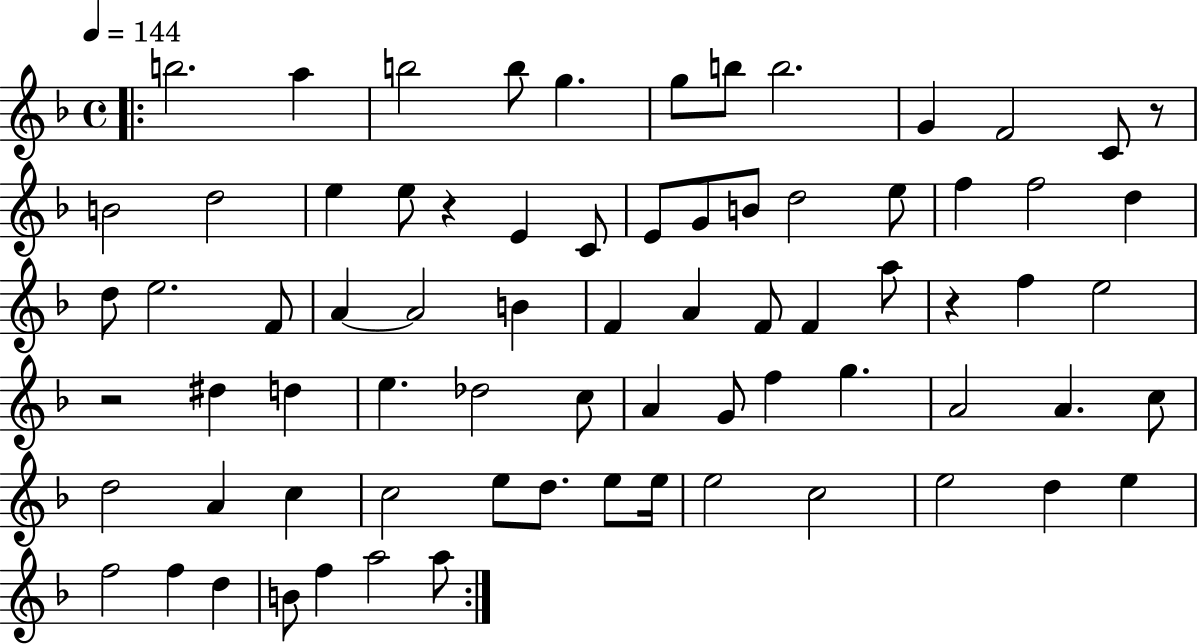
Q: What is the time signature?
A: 4/4